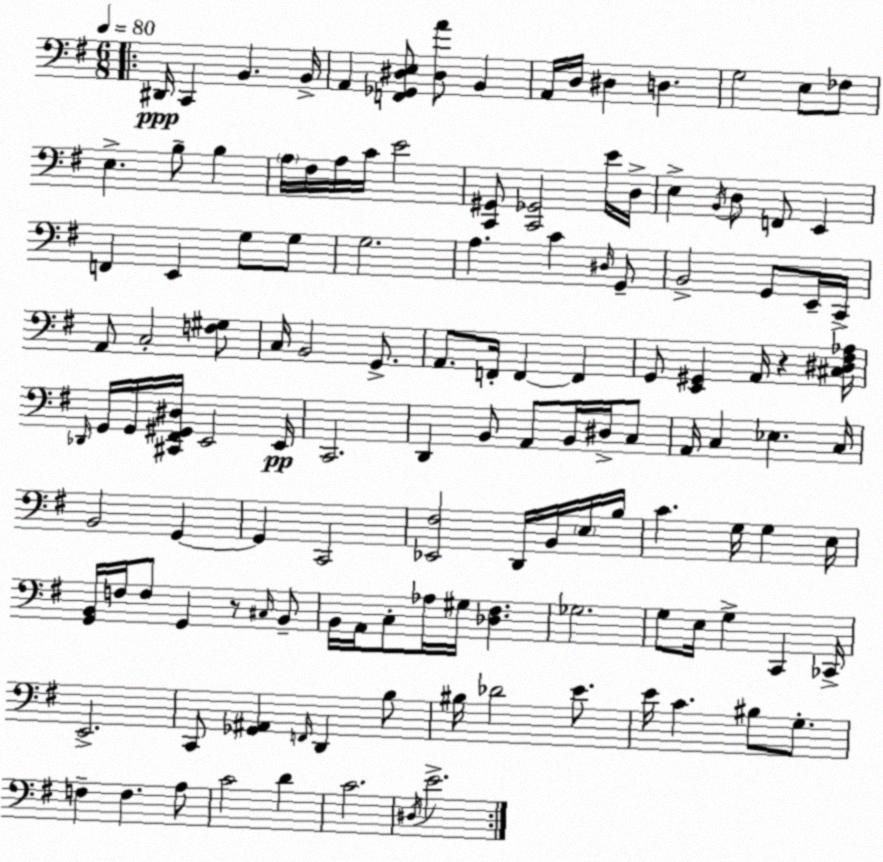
X:1
T:
M:6/8
L:1/8
Q:1/4=80
K:G clef=bass
|: !ppp!^D,,/2 C,,2 B,,3 !accent!B,,/2 | A,,2 [=F,,_G,,^D,E,] [^D,A] B,,2 | A,,/2 D,/2 ^D,2 =D,3 | G,4 E, _F, |
!accent!E,3 !tenuto!B, B,2 | A,/2 F,/2 A,/2 C/2 E4 | [C,,^G,,] [C,,_G,,]4 E/2 !accent!D,/2 | !accent!E,2 {/B,,/2} D, =F,, E,,2 |
=F,,2 E,,2 G, G, | G,6 | A,3 C2 {^D,/2} !tenuto!G,, | !accent!B,,4 G,, !tenuto!E,,/2 !accent!C,,/2 |
A,, .C,4 [=F,^G,] | C,/2 B,,4 !accent!G,,3/2 | A,,3/2 .=F,,/2 =F,,2- =F,,2 | G,, [E,,^G,,]2 A,,/2 z2 [^C,^D,F,_A,]/2 |
{_D,,/2} G,,/2 G,,/2 [^C,,F,,^G,,^D,]/2 E,,4 !pp!E,,/2 | C,,6 | D,,2 B,, A,, B,,/2 !accent!^D,/2 C, | A,,/2 C,2 _E,3 C,/2 |
B,,4 G,,2- | G,,2 C,,4 | [_E,,F,]4 D,,/2 B,,/2 =E,/2 B,/2 | C3 G,/2 G,2 E,/2 |
[G,,B,,]/2 =F,/2 =F, G,,2 z {^C,/2} !tenuto!B,, | B,,/2 A,,/2 .C, _A,/2 ^G,/2 [_D,F,]3 | _G,6 | G, E,/2 !accent!G,2 C,,2 !accent!_C,,/2 |
!accent!E,,6 | C,, [_G,,^A,,]2 {=F,,/2} D,,2 B, | ^B,/2 _D4 E3/2 | E/2 C3 ^B, .G,3/2 |
!tenuto!=F,2 =F,3 A, | C4 D2 | C6 | {/^D,/2} !accent!E6 :|